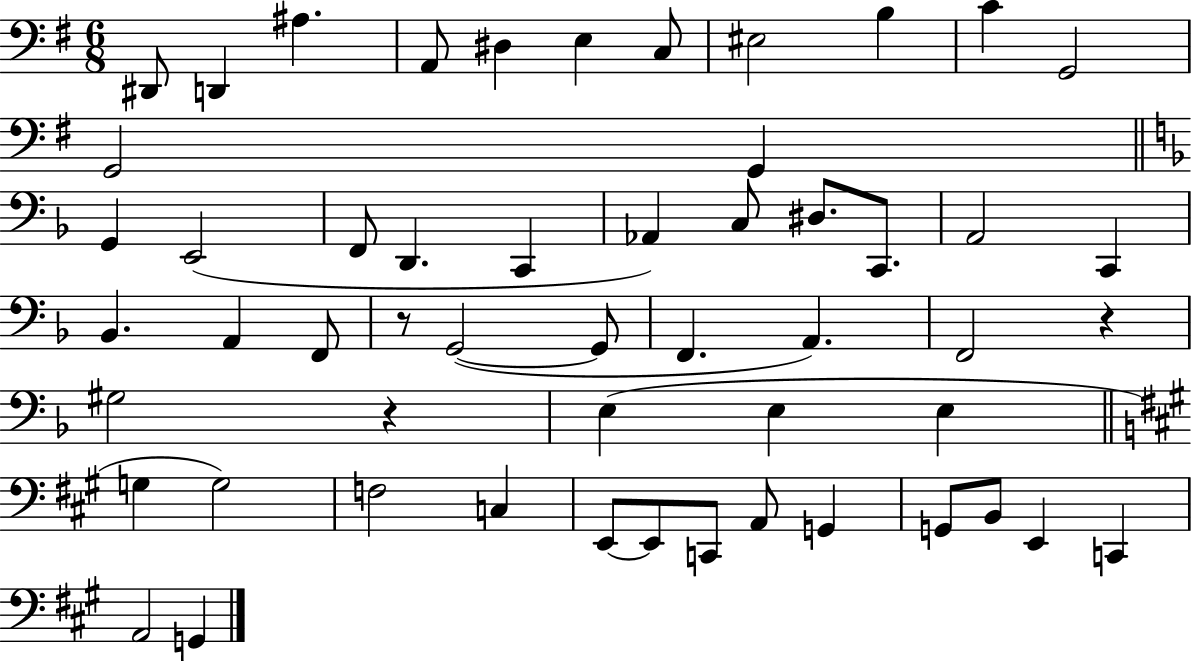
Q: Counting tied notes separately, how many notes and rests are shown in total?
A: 54